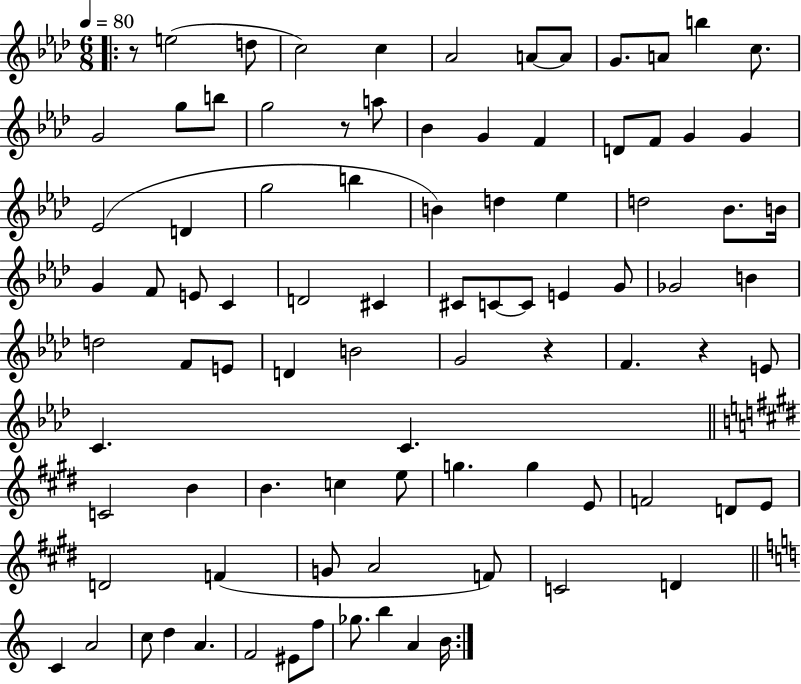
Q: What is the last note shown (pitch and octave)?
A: B4